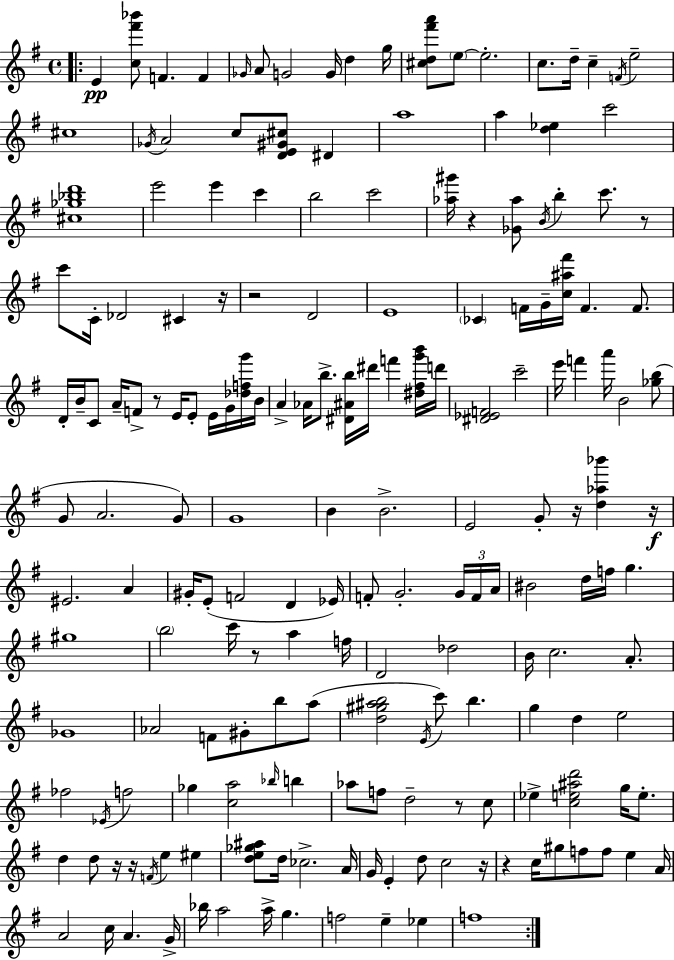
E4/q [C5,F#6,Bb6]/e F4/q. F4/q {Gb4/s} A4/e G4/h G4/s D5/q G5/s [C#5,D5,F#6,A6]/e E5/e E5/h. C5/e. D5/s C5/q {F4/s} E5/h C#5/w {Gb4/s} A4/h C5/e [D4,E4,G#4,C#5]/e D#4/q A5/w A5/q [D5,Eb5]/q C6/h [C#5,Gb5,Bb5,D6]/w E6/h E6/q C6/q B5/h C6/h [Ab5,G#6]/s R/q [Gb4,Ab5]/e {B4/s} B5/q C6/e. R/e C6/e C4/s Db4/h C#4/q R/s R/h D4/h E4/w Cb4/q F4/s G4/s [C5,A#5,F#6]/s F4/q. F4/e. D4/s B4/s C4/e A4/s F4/e R/e E4/s E4/e E4/s G4/s [Db5,F5,G6]/s B4/s A4/q Ab4/s B5/e. [D#4,A#4,B5]/s D#6/s F6/q [D#5,F#5,G6,B6]/s D6/s [D#4,Eb4,F4]/h C6/h E6/s F6/q A6/s B4/h [Gb5,B5]/e G4/e A4/h. G4/e G4/w B4/q B4/h. E4/h G4/e R/s [D5,Ab5,Bb6]/q R/s E#4/h. A4/q G#4/s E4/e F4/h D4/q Eb4/s F4/e G4/h. 3(G4/s F4/s A4/s) B#4/h D5/s F5/s G5/q. G#5/w B5/h C6/s R/e A5/q F5/s D4/h Db5/h B4/s C5/h. A4/e. Gb4/w Ab4/h F4/e G#4/e B5/e A5/e [D5,G#5,A#5,B5]/h {E4/s} C6/e B5/q. G5/q D5/q E5/h Fb5/h {Eb4/s} F5/h Gb5/q [C5,A5]/h {Bb5/s} B5/q Ab5/e F5/e D5/h R/e C5/e Eb5/q [C5,E5,A#5,D6]/h G5/s E5/e. D5/q D5/e R/s R/s {F4/s} E5/q E#5/q [D5,E5,Gb5,A#5]/e D5/s Cb5/h. A4/s G4/s E4/q D5/e C5/h R/s R/q C5/s G#5/e F5/e F5/e E5/q A4/s A4/h C5/s A4/q. G4/s Bb5/s A5/h A5/s G5/q. F5/h E5/q Eb5/q F5/w